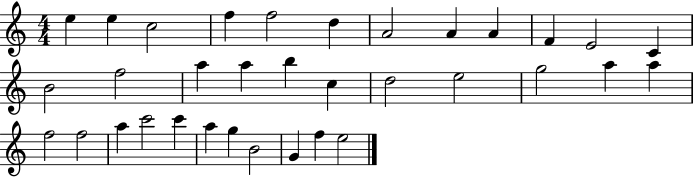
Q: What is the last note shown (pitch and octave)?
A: E5